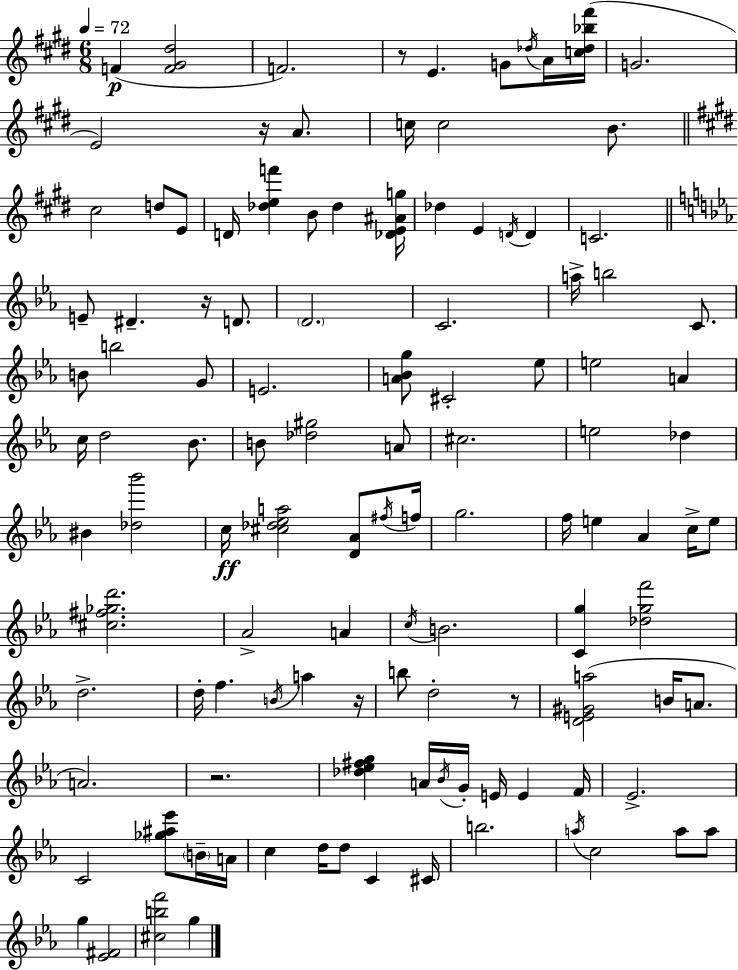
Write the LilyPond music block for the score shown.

{
  \clef treble
  \numericTimeSignature
  \time 6/8
  \key e \major
  \tempo 4 = 72
  f'4(\p <f' gis' dis''>2 | f'2.) | r8 e'4. g'8 \acciaccatura { des''16 } a'16 <c'' des'' bes'' fis'''>16( | g'2. | \break e'2) r16 a'8. | c''16 c''2 b'8. | \bar "||" \break \key e \major cis''2 d''8 e'8 | d'16 <des'' e'' f'''>4 b'8 des''4 <des' e' ais' g''>16 | des''4 e'4 \acciaccatura { d'16 } d'4 | c'2. | \break \bar "||" \break \key c \minor e'8-- dis'4.-- r16 d'8. | \parenthesize d'2. | c'2. | a''16-> b''2 c'8. | \break b'8 b''2 g'8 | e'2. | <a' bes' g''>8 cis'2-. ees''8 | e''2 a'4 | \break c''16 d''2 bes'8. | b'8 <des'' gis''>2 a'8 | cis''2. | e''2 des''4 | \break bis'4 <des'' bes'''>2 | c''16\ff <cis'' des'' ees'' a''>2 <d' aes'>8 \acciaccatura { fis''16 } f''16 | g''2. | f''16 e''4 aes'4 c''16-> e''8 | \break <cis'' fis'' ges'' d'''>2. | aes'2-> a'4 | \acciaccatura { c''16 } b'2. | <c' g''>4 <des'' g'' f'''>2 | \break d''2.-> | d''16-. f''4. \acciaccatura { b'16 } a''4 r16 | b''8 d''2-. r8 | <d' e' gis' a''>2( b'16 a'8. | \break a'2.) | r2. | <des'' ees'' fis'' g''>4 a'16 \acciaccatura { bes'16 } g'16-. e'16 e'4 f'16 | ees'2.-> | \break c'2 <ges'' ais'' ees'''>8 \parenthesize b'16-- a'16 | c''4 d''16 d''8 c'4 cis'16 | b''2. | \acciaccatura { a''16 } c''2 a''8 a''8 | \break g''4 <ees' fis'>2 | <cis'' b'' f'''>2 g''4 | \bar "|."
}